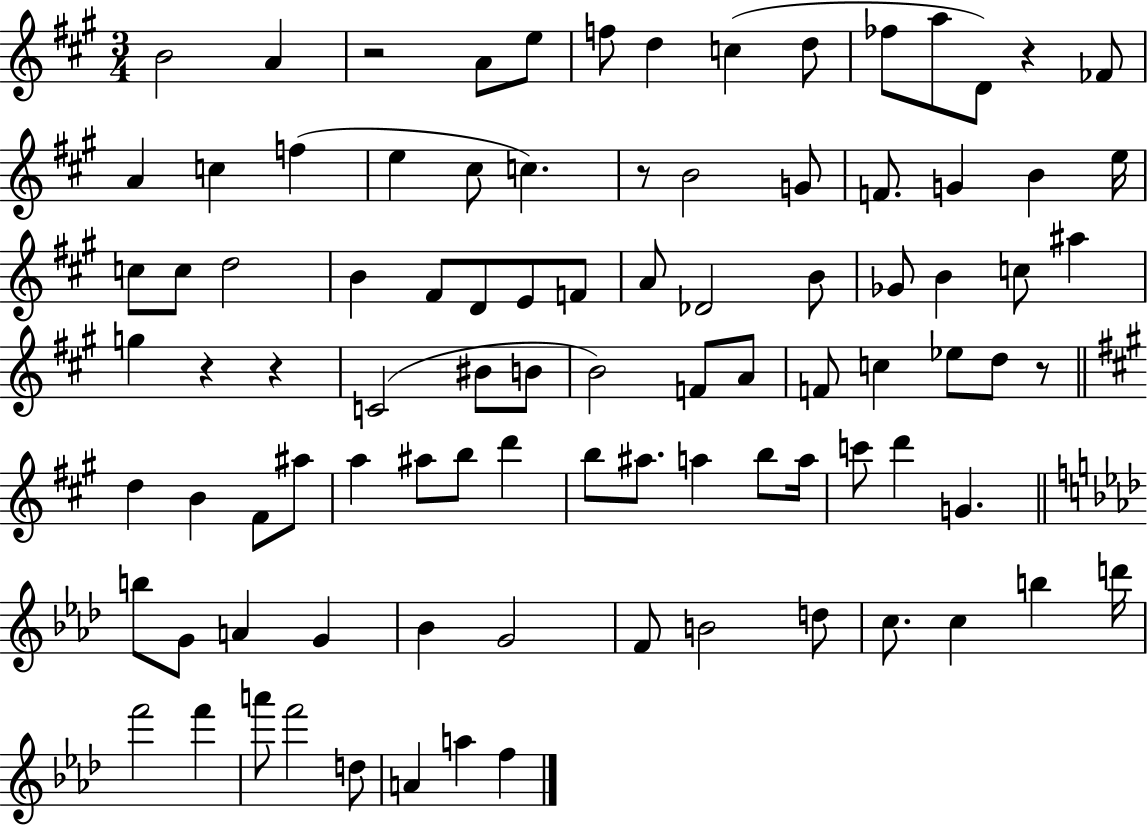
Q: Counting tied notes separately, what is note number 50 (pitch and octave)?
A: D5